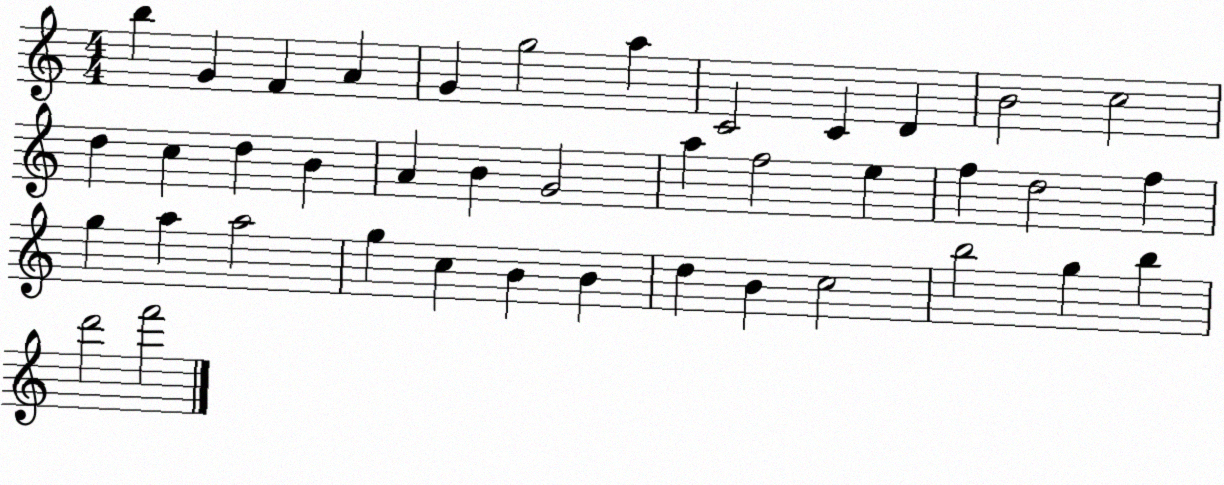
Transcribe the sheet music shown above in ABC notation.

X:1
T:
M:4/4
L:1/8
K:C
b2 G2 F2 A2 | G2 g4 a2 | C4 C2 D2 | B4 c4 |
d2 c2 d2 B2 | A2 B2 G4 | a2 f4 e2 | f2 d4 f2 |
g2 a2 a4 | g2 c2 B2 B2 | d2 B2 c4 | b4 g2 b2 |
d'4 f'4 |]